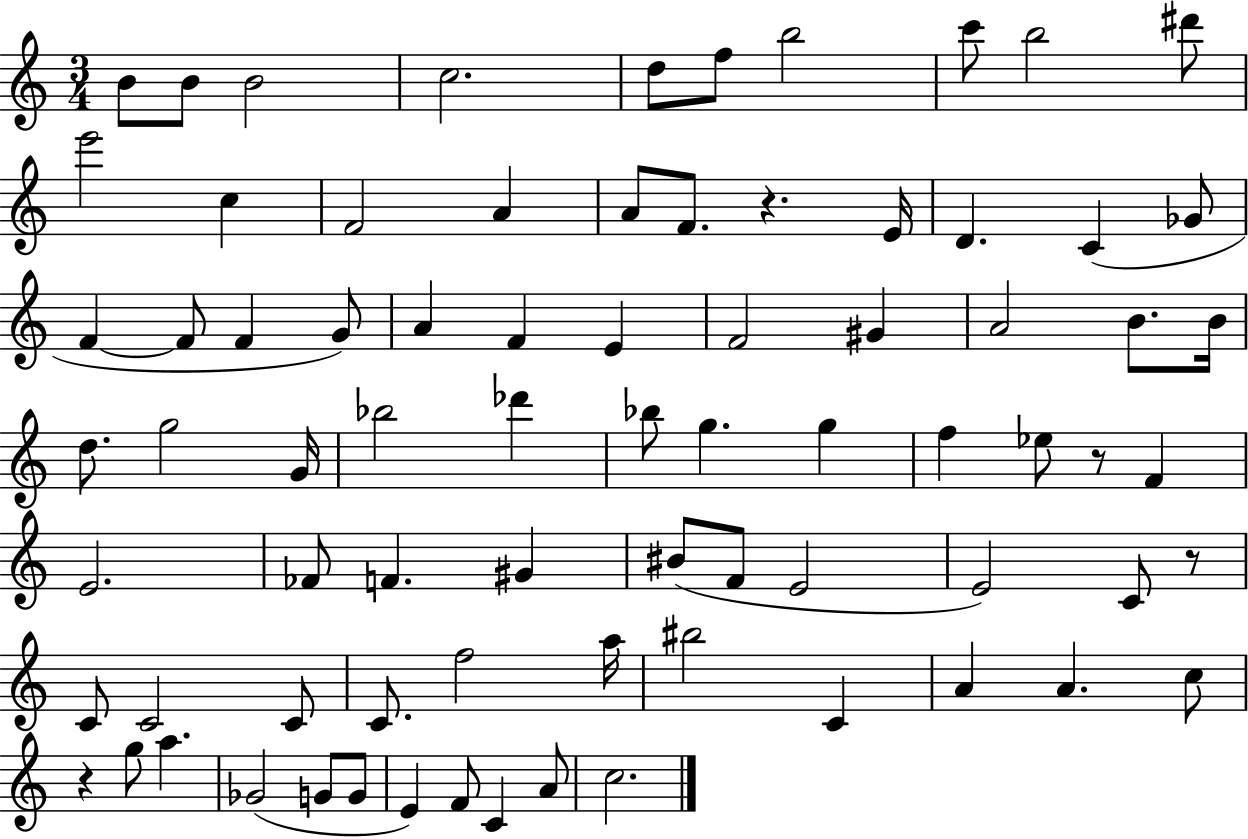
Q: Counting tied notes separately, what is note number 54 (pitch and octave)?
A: C4